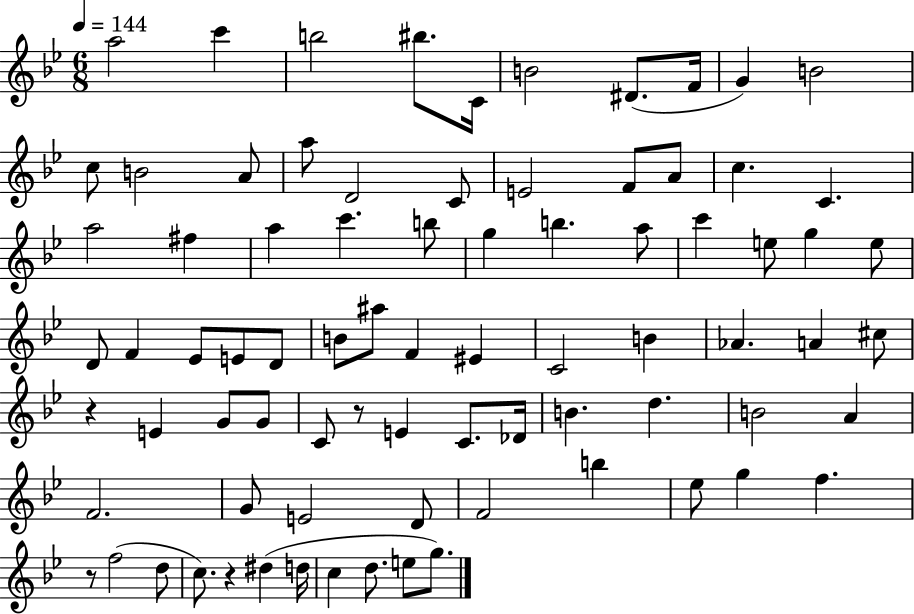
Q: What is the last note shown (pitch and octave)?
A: G5